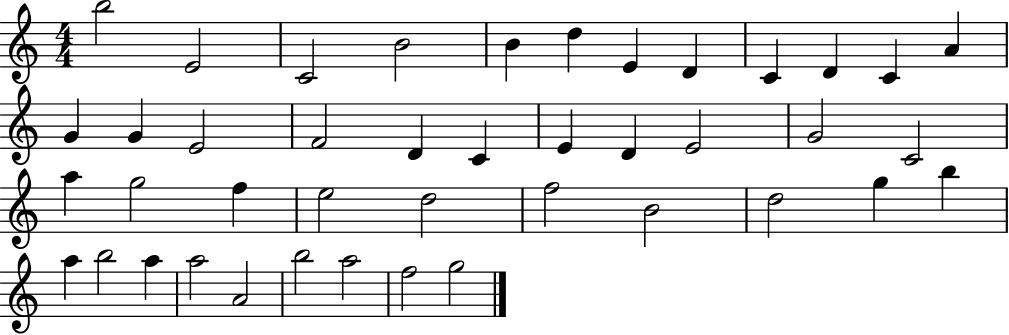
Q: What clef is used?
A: treble